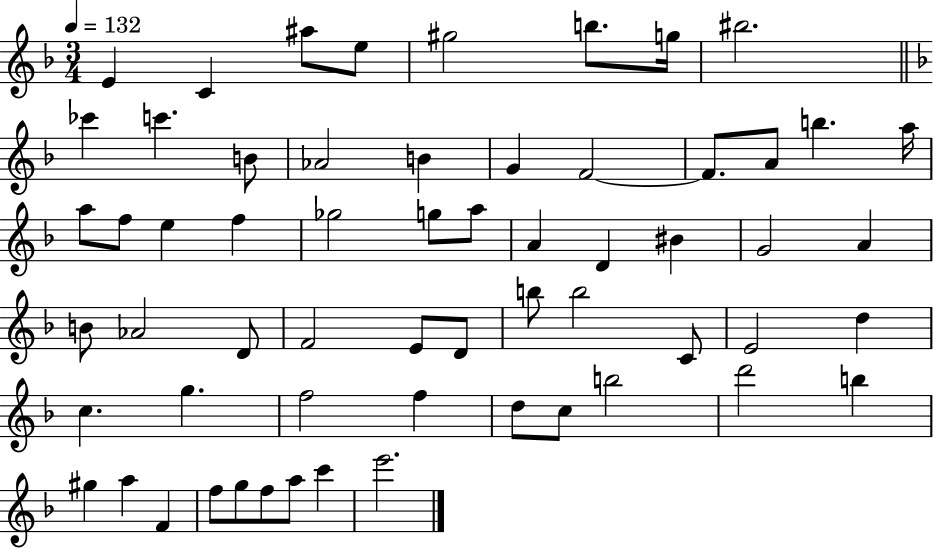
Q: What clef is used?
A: treble